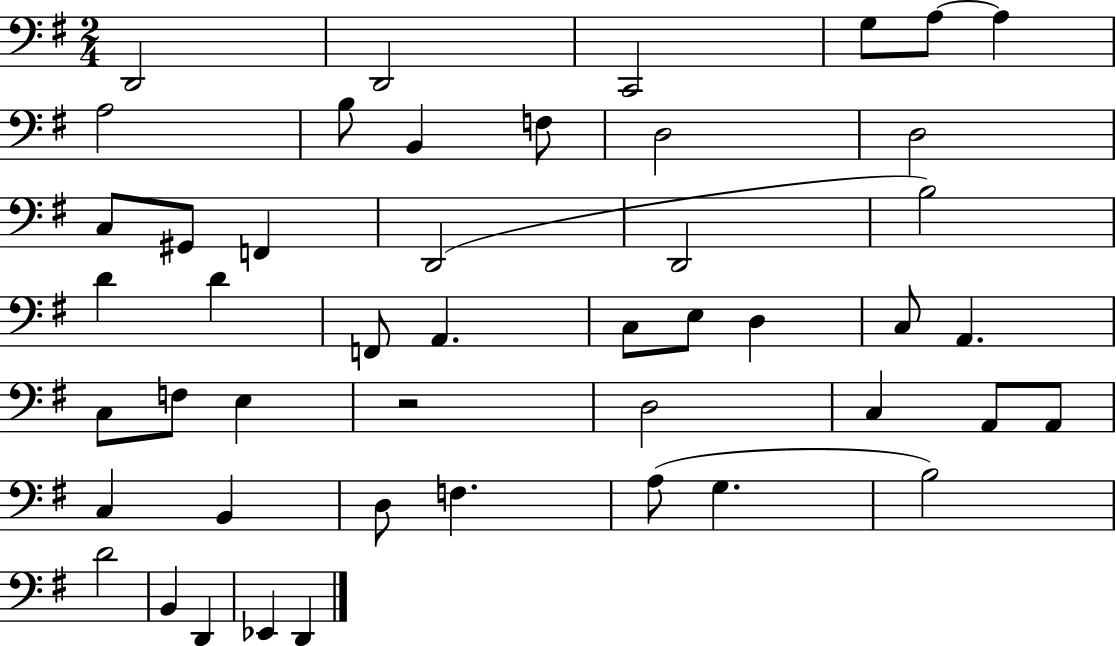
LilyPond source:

{
  \clef bass
  \numericTimeSignature
  \time 2/4
  \key g \major
  d,2 | d,2 | c,2 | g8 a8~ a4 | \break a2 | b8 b,4 f8 | d2 | d2 | \break c8 gis,8 f,4 | d,2( | d,2 | b2) | \break d'4 d'4 | f,8 a,4. | c8 e8 d4 | c8 a,4. | \break c8 f8 e4 | r2 | d2 | c4 a,8 a,8 | \break c4 b,4 | d8 f4. | a8( g4. | b2) | \break d'2 | b,4 d,4 | ees,4 d,4 | \bar "|."
}